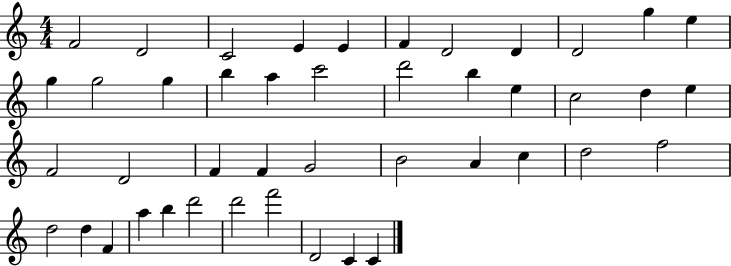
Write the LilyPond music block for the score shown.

{
  \clef treble
  \numericTimeSignature
  \time 4/4
  \key c \major
  f'2 d'2 | c'2 e'4 e'4 | f'4 d'2 d'4 | d'2 g''4 e''4 | \break g''4 g''2 g''4 | b''4 a''4 c'''2 | d'''2 b''4 e''4 | c''2 d''4 e''4 | \break f'2 d'2 | f'4 f'4 g'2 | b'2 a'4 c''4 | d''2 f''2 | \break d''2 d''4 f'4 | a''4 b''4 d'''2 | d'''2 f'''2 | d'2 c'4 c'4 | \break \bar "|."
}